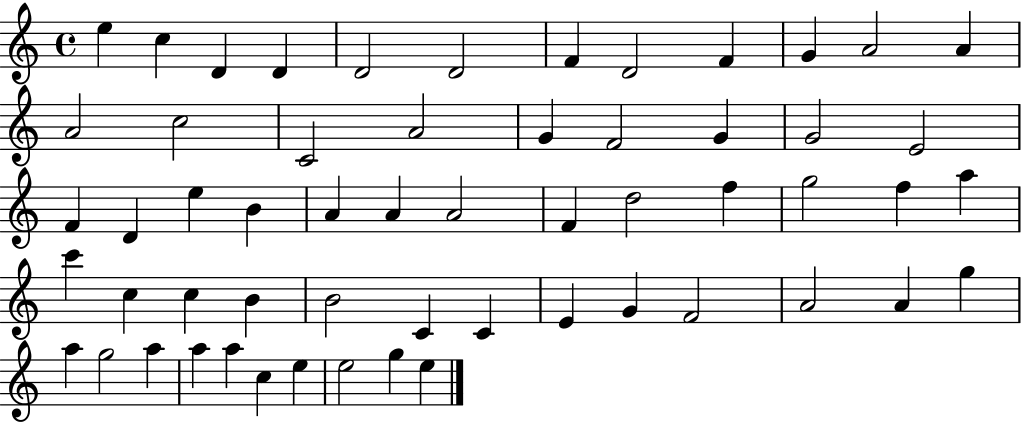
{
  \clef treble
  \time 4/4
  \defaultTimeSignature
  \key c \major
  e''4 c''4 d'4 d'4 | d'2 d'2 | f'4 d'2 f'4 | g'4 a'2 a'4 | \break a'2 c''2 | c'2 a'2 | g'4 f'2 g'4 | g'2 e'2 | \break f'4 d'4 e''4 b'4 | a'4 a'4 a'2 | f'4 d''2 f''4 | g''2 f''4 a''4 | \break c'''4 c''4 c''4 b'4 | b'2 c'4 c'4 | e'4 g'4 f'2 | a'2 a'4 g''4 | \break a''4 g''2 a''4 | a''4 a''4 c''4 e''4 | e''2 g''4 e''4 | \bar "|."
}